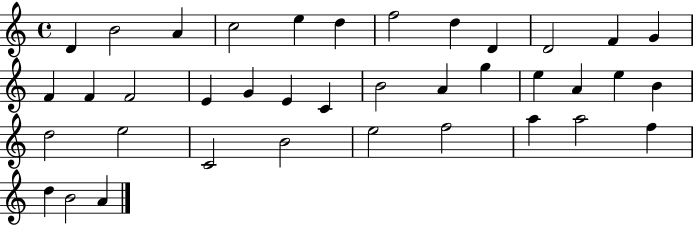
X:1
T:
M:C
L:1/8
K:C
D2 B4 A2 | c4 e2 d2 | f4 d2 D2 | D4 F2 G2 |
F2 F2 F4 | E2 G2 E2 C2 | B4 A2 g2 | e2 A2 e2 B2 |
d4 e4 | C4 B4 | e4 f4 | a2 a4 f2 |
d2 B4 A2 |]